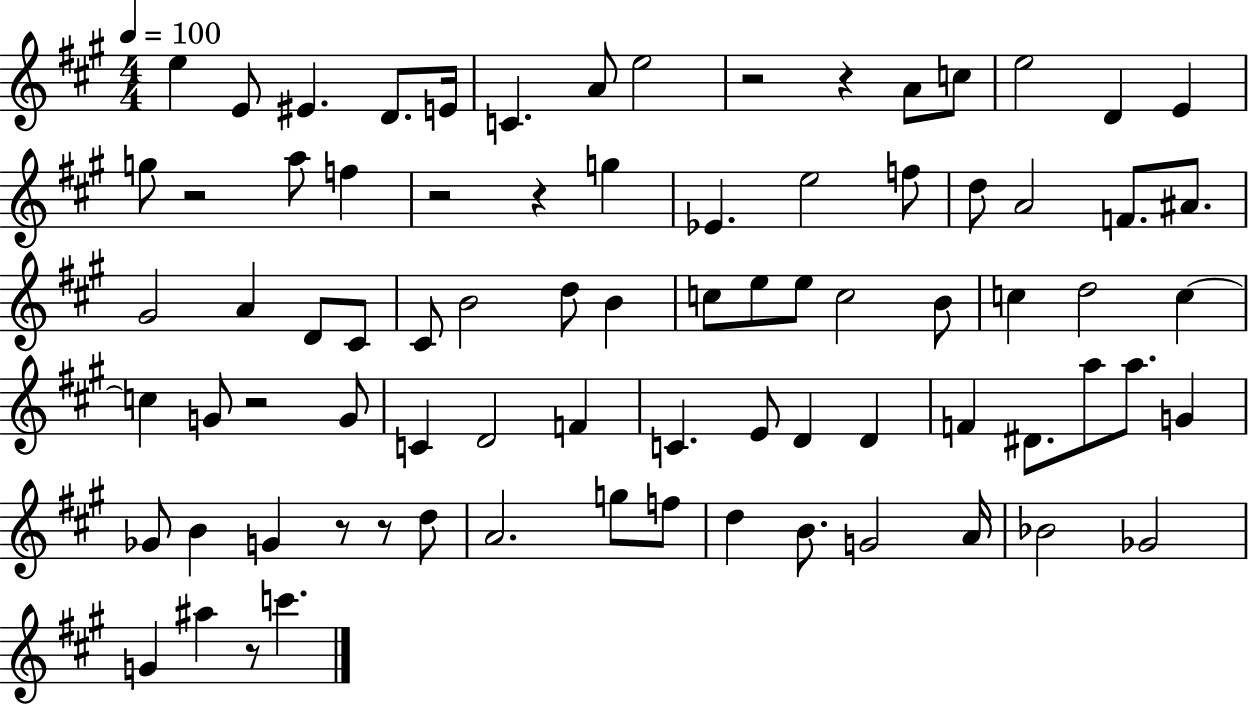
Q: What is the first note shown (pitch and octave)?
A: E5